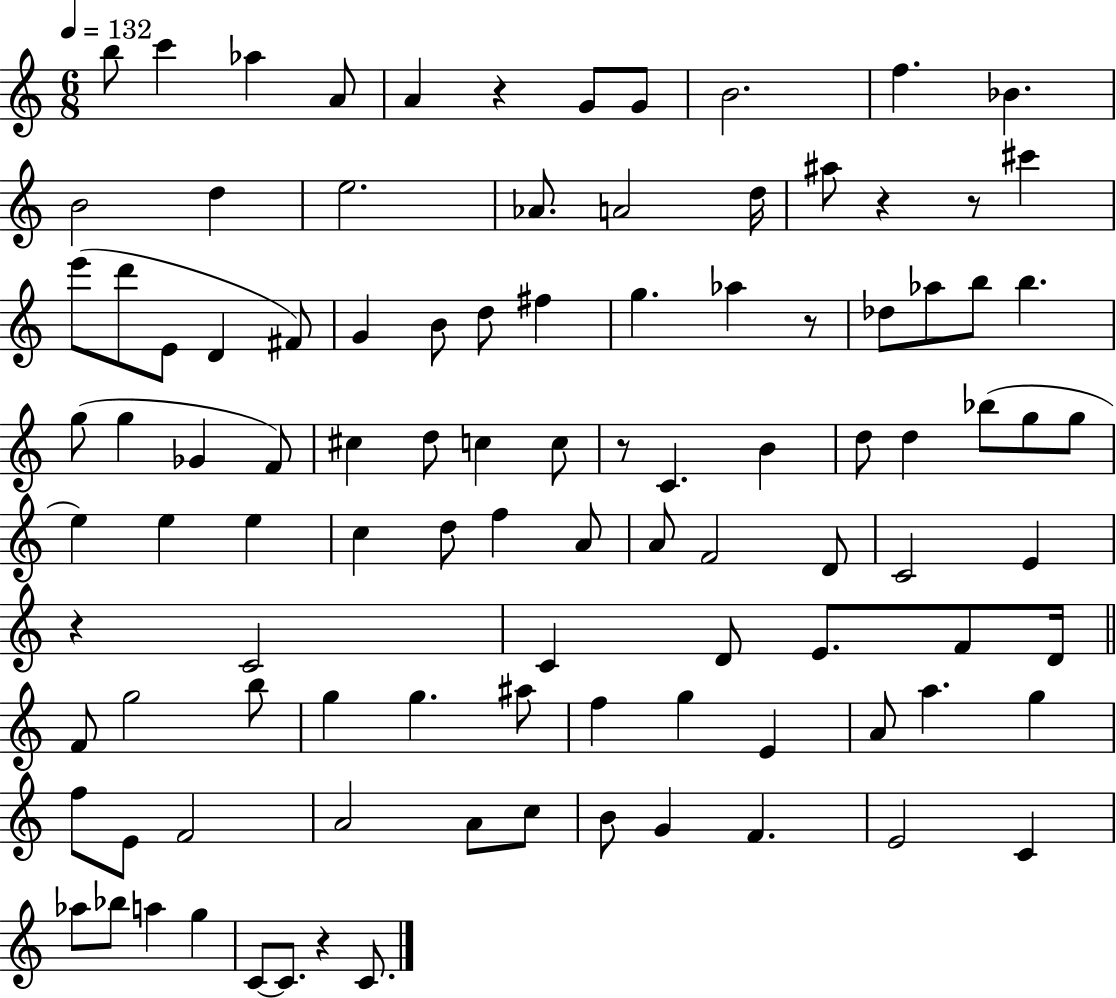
{
  \clef treble
  \numericTimeSignature
  \time 6/8
  \key c \major
  \tempo 4 = 132
  b''8 c'''4 aes''4 a'8 | a'4 r4 g'8 g'8 | b'2. | f''4. bes'4. | \break b'2 d''4 | e''2. | aes'8. a'2 d''16 | ais''8 r4 r8 cis'''4 | \break e'''8( d'''8 e'8 d'4 fis'8) | g'4 b'8 d''8 fis''4 | g''4. aes''4 r8 | des''8 aes''8 b''8 b''4. | \break g''8( g''4 ges'4 f'8) | cis''4 d''8 c''4 c''8 | r8 c'4. b'4 | d''8 d''4 bes''8( g''8 g''8 | \break e''4) e''4 e''4 | c''4 d''8 f''4 a'8 | a'8 f'2 d'8 | c'2 e'4 | \break r4 c'2 | c'4 d'8 e'8. f'8 d'16 | \bar "||" \break \key c \major f'8 g''2 b''8 | g''4 g''4. ais''8 | f''4 g''4 e'4 | a'8 a''4. g''4 | \break f''8 e'8 f'2 | a'2 a'8 c''8 | b'8 g'4 f'4. | e'2 c'4 | \break aes''8 bes''8 a''4 g''4 | c'8~ c'8. r4 c'8. | \bar "|."
}